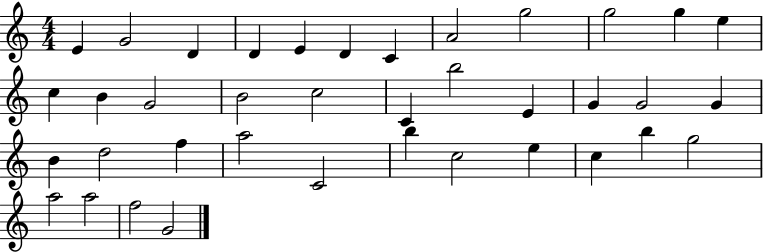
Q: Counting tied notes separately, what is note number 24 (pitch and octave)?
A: B4